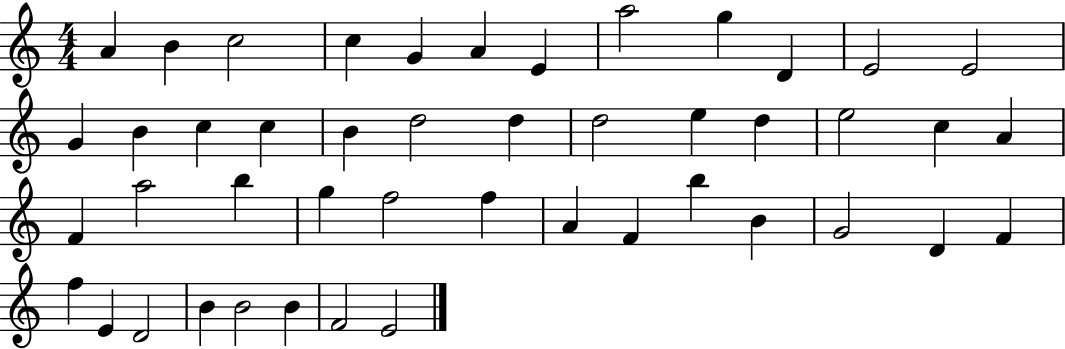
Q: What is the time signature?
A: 4/4